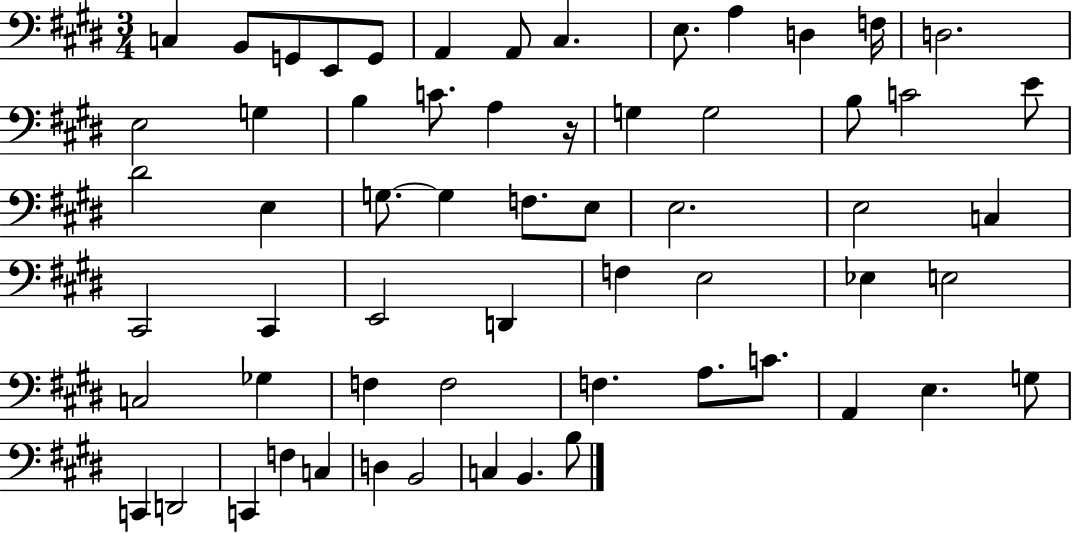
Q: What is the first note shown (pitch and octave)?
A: C3